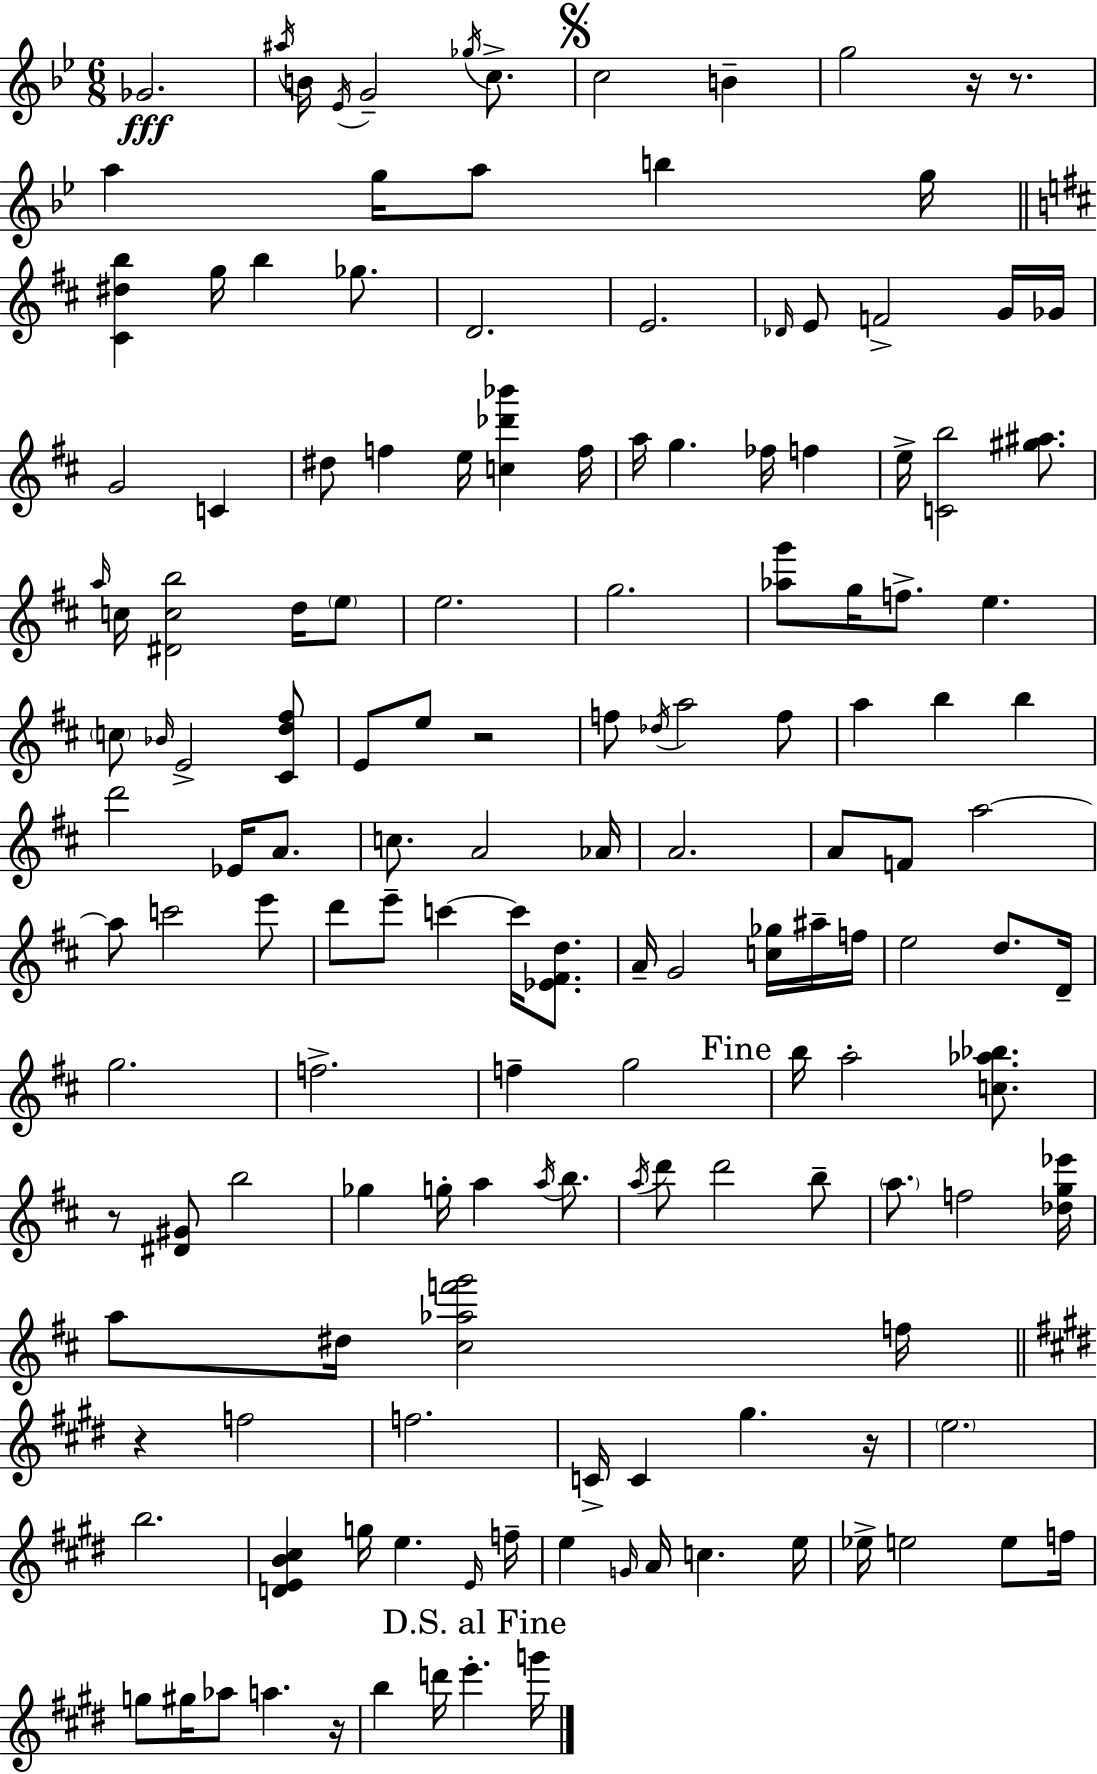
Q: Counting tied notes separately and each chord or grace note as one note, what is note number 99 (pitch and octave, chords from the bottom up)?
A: B5